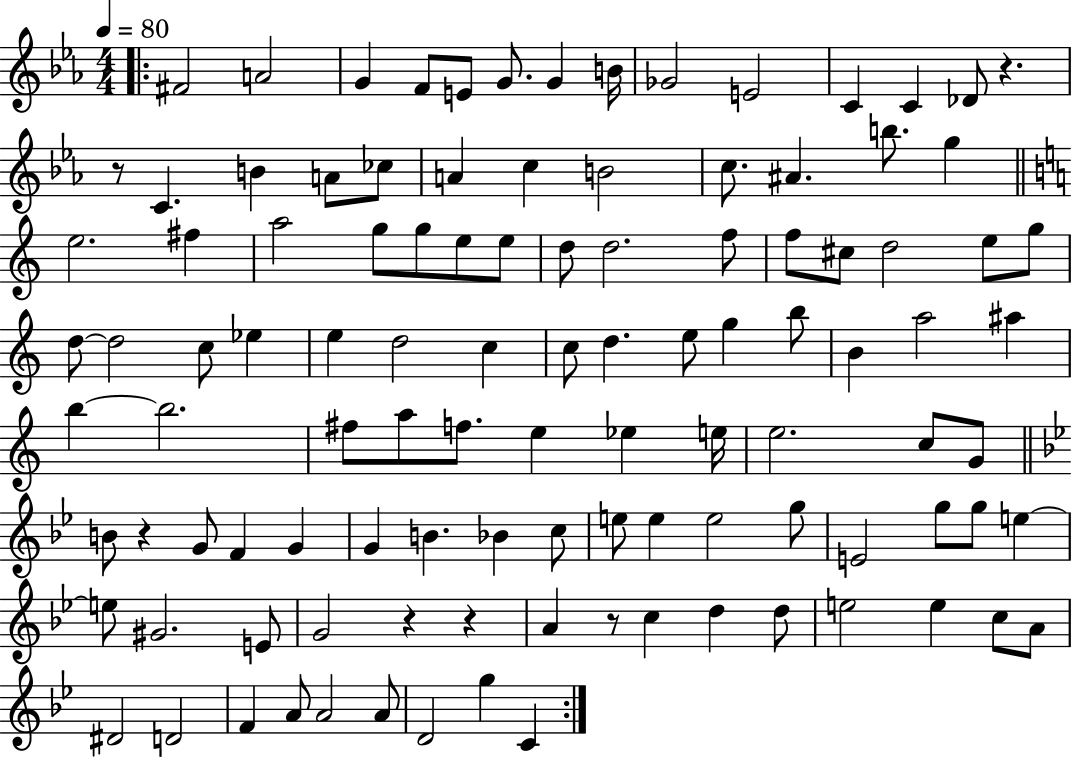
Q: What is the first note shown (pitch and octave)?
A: F#4